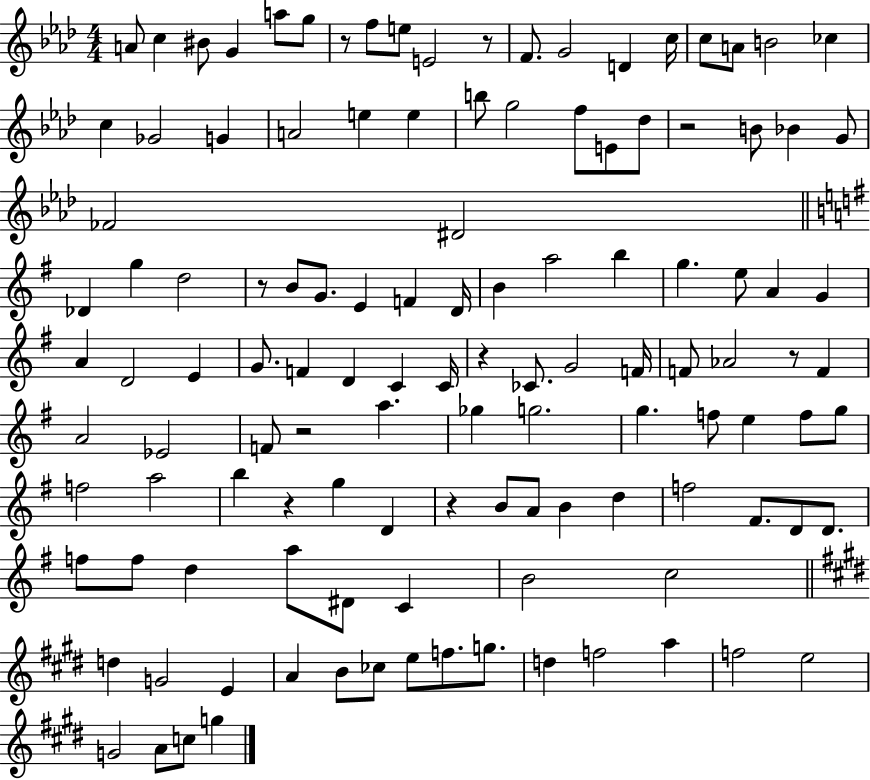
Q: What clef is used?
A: treble